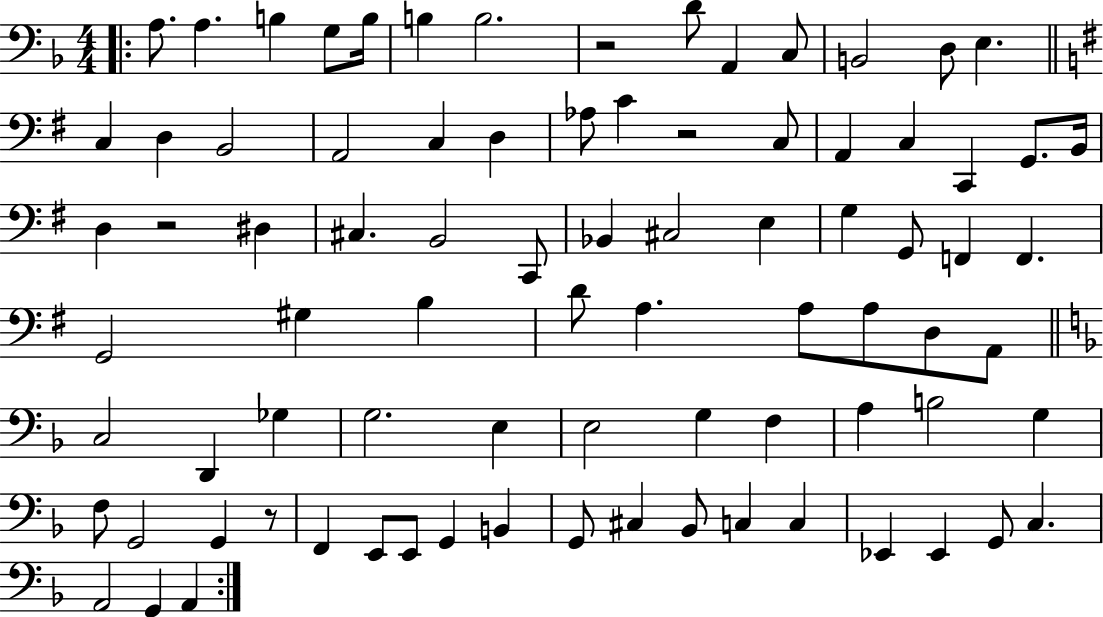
X:1
T:
M:4/4
L:1/8
K:F clef=bass
|: A,3/2 A,3 =B,2 G, =B,/2 | =B,2 =B,6 | z4 D A,,2 C, | =B,,4 D, E,3 ||
K:G clef=bass
C,2 D,2 B,,4 | A,,4 C,2 D,2 | _A, C2 z4 C, | A,,2 C,2 C,,2 G,,3/2 B,,/2 |
D,2 z4 ^D,2 | ^C,3 B,,4 =C,, | _B,,2 ^C,4 E,2 | G,2 G,, =F,,2 =F,,3 |
G,,4 ^G,2 B,2 | D A,3 A, A, D, A,, ||
K:F clef=bass
C,4 D,,2 _G,2 | G,6 E,2 | E,4 G,2 F,2 | A,2 =B,4 G,2 |
F, G,,4 G,,2 z | F,,2 E,, E,, G,,2 =B,,2 | G,, ^C,2 B,, =C,2 =C,2 | _E,,2 _E,,2 G,, C,3 |
A,,4 G,,2 A,,2 :|